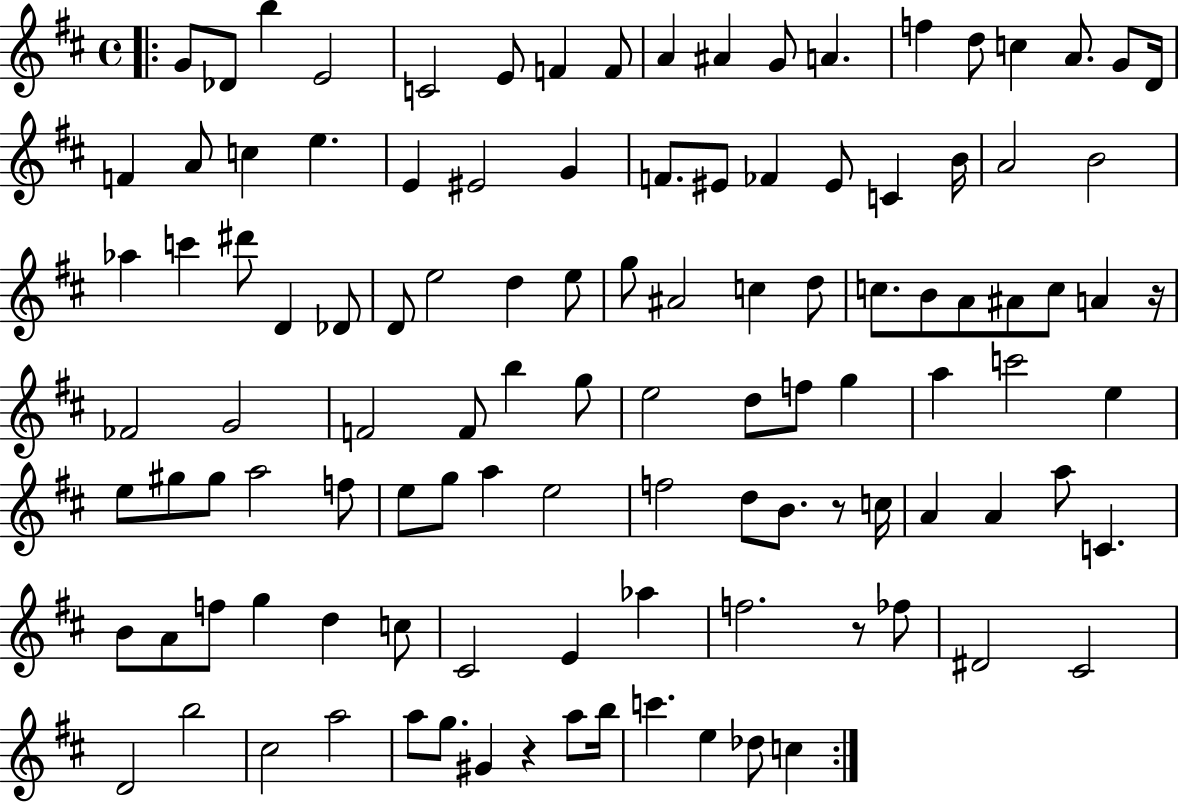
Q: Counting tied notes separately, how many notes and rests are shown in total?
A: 112